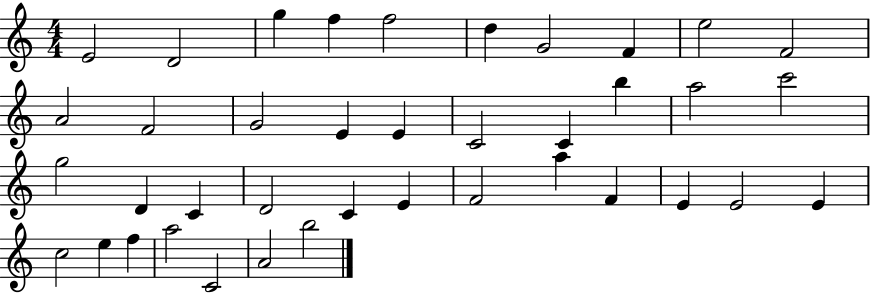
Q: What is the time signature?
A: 4/4